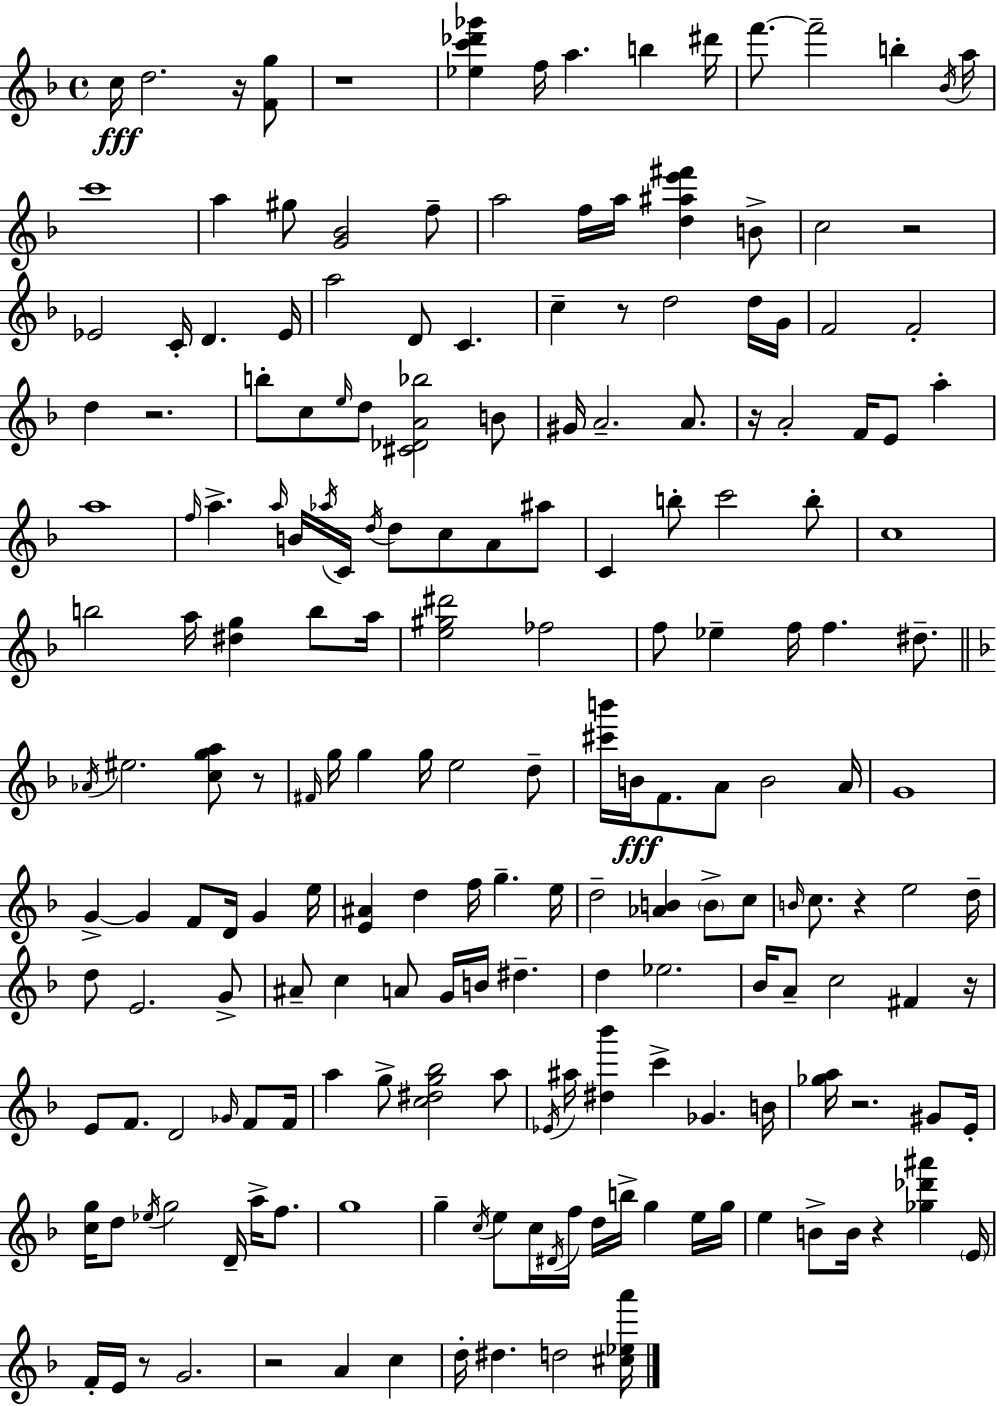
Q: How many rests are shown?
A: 13